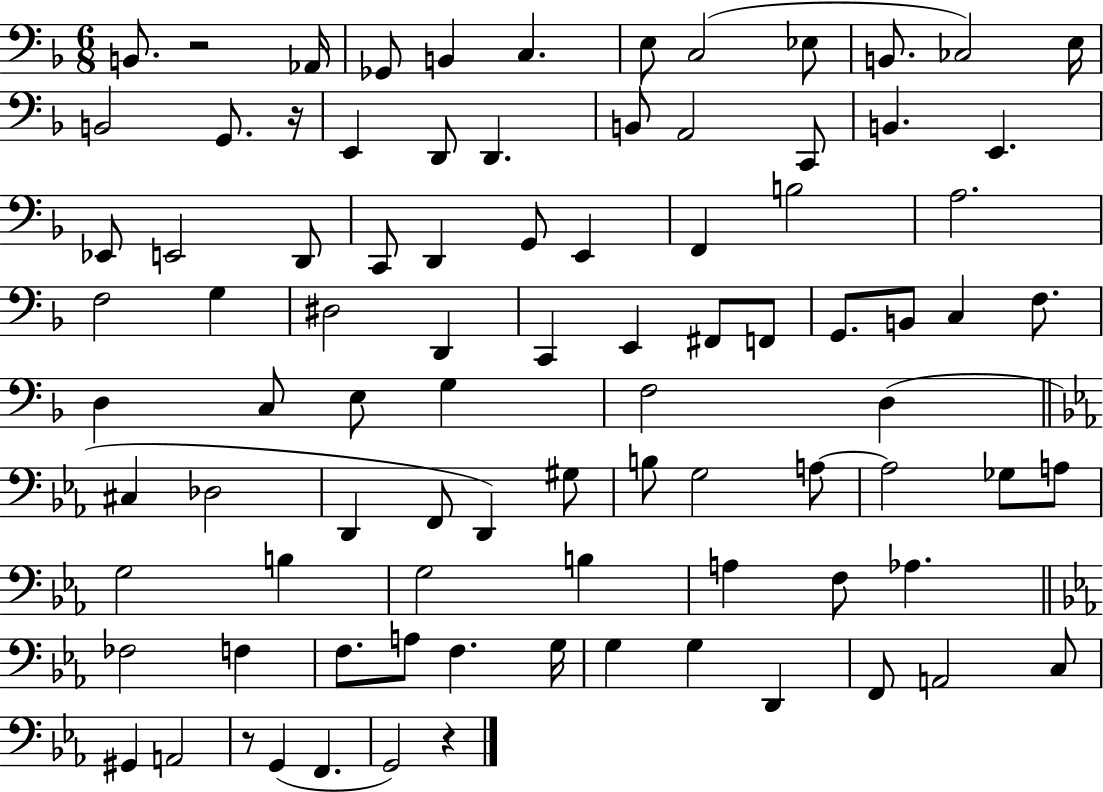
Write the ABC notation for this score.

X:1
T:
M:6/8
L:1/8
K:F clef=bass
=B,,3/2 z4 _A,,/2 | _G,, =B,,2 C,3 | E, (C,4 _E, | =B,,3/2 _C,4) E,/2 |
=B,,4 G,,3/2 z/2 | E,,2 D,, D,,3 | =B,, A,,4 C,, | =B,,3 E,,3 |
_E,, =E,,4 D,, | C,, D,,2 G,, E,,2 | F,,2 =B,4 | A,6 |
F,4 G,2 | ^D,4 =D,,2 | C,,2 E,,2 ^F,, =F,, | G,,3/2 =B,, C,2 F,3/2 |
D,2 C, E, G,2 | F,4 (D,2 ||
K:Cm clef=bass
^C,2 _D,4 | D,,2 F,, D,,2) ^G, | =B, G,4 =A,- | =A,4 _G, =A, |
G,4 =B,2 | G,4 =B,2 | =A,2 F, _A,3 ||
K:Eb clef=bass
_F,4 =F,2 | F,3/2 =A, F,3 G,/2 | G,2 G,2 D,,2 | F,, =A,,4 C, |
^G,,2 =A,,4 | z (G,,2 F,,3 | G,,4) z2 |]